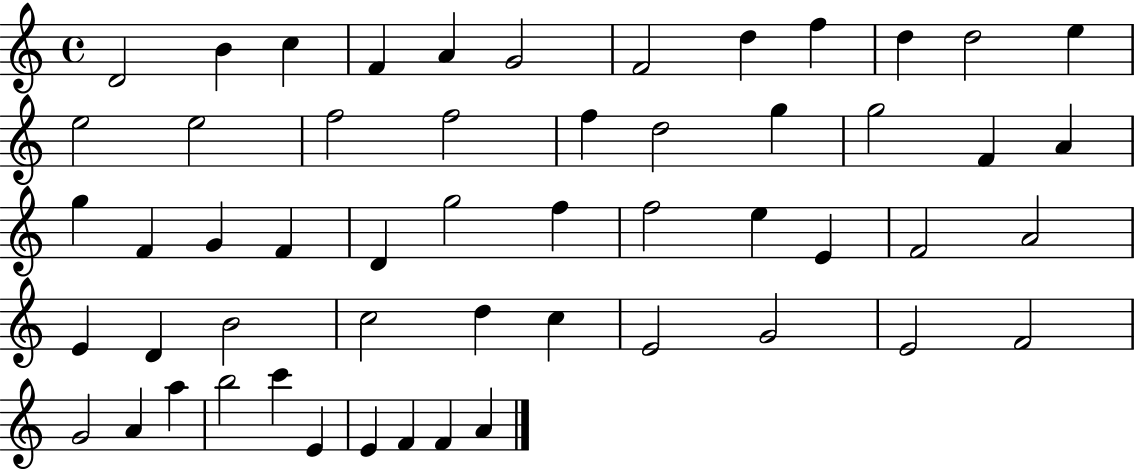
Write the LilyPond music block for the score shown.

{
  \clef treble
  \time 4/4
  \defaultTimeSignature
  \key c \major
  d'2 b'4 c''4 | f'4 a'4 g'2 | f'2 d''4 f''4 | d''4 d''2 e''4 | \break e''2 e''2 | f''2 f''2 | f''4 d''2 g''4 | g''2 f'4 a'4 | \break g''4 f'4 g'4 f'4 | d'4 g''2 f''4 | f''2 e''4 e'4 | f'2 a'2 | \break e'4 d'4 b'2 | c''2 d''4 c''4 | e'2 g'2 | e'2 f'2 | \break g'2 a'4 a''4 | b''2 c'''4 e'4 | e'4 f'4 f'4 a'4 | \bar "|."
}